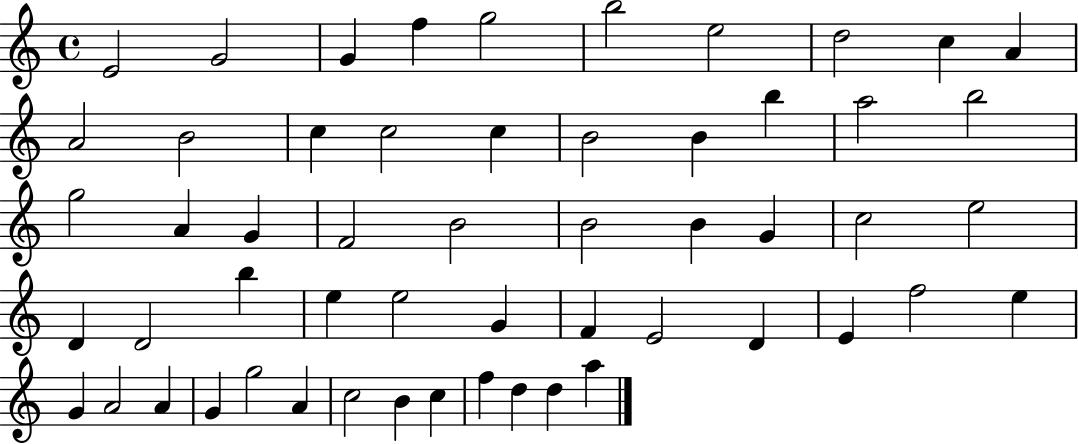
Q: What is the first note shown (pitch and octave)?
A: E4